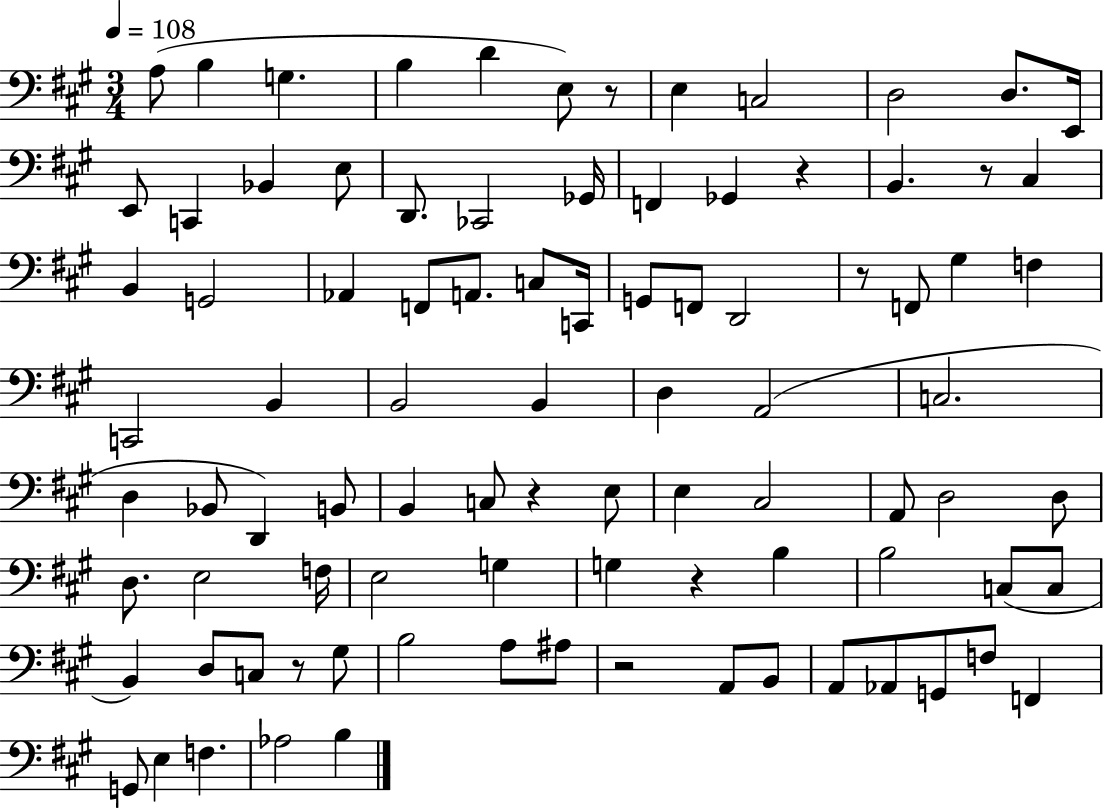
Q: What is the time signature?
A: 3/4